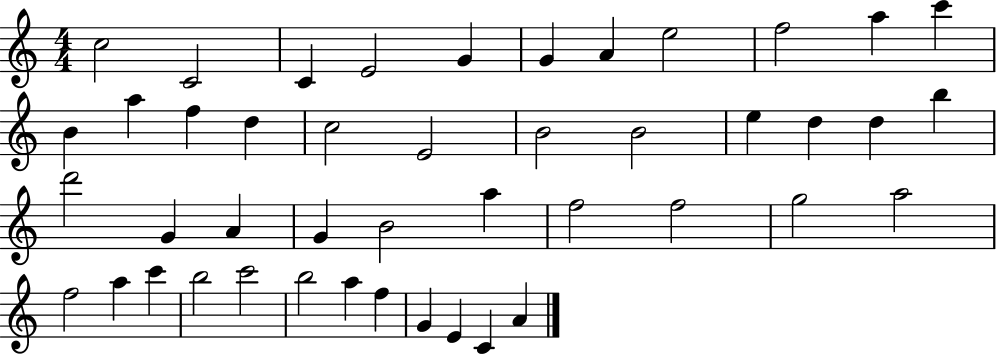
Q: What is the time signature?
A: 4/4